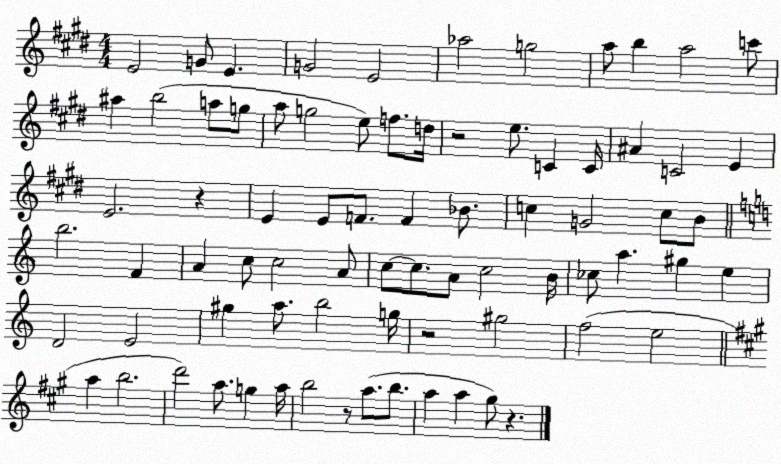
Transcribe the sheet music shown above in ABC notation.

X:1
T:
M:4/4
L:1/8
K:E
E4 =G E3 | =G4 E4 | _a4 =g4 | a b2 a4 =c' |
^a2 (b4 =a =g | a =g4 e) =f3/2 =d/2 | z4 e3/2 =C2 =C/2 | ^A2 =C4 E2 |
E6 z2 | E2 E =F3/2 =F2 _B3/2 | =c2 =G4 =c B ||
K:Am
b6 F2 | A2 c c4 A | c- c3/2 A c4 B/2 | _c a3 ^g2 e2 |
D4 E4 | ^g2 a3/2 b4 =g/2 | z4 ^g4 | (f4 e4 ||
K:A
a2 b6 | d'4) a3/2 =g2 a/2 | b4 z (a3/2 b3/2 | a2 a2 g) z3 |]